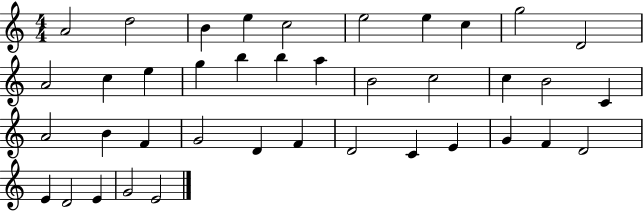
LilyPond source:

{
  \clef treble
  \numericTimeSignature
  \time 4/4
  \key c \major
  a'2 d''2 | b'4 e''4 c''2 | e''2 e''4 c''4 | g''2 d'2 | \break a'2 c''4 e''4 | g''4 b''4 b''4 a''4 | b'2 c''2 | c''4 b'2 c'4 | \break a'2 b'4 f'4 | g'2 d'4 f'4 | d'2 c'4 e'4 | g'4 f'4 d'2 | \break e'4 d'2 e'4 | g'2 e'2 | \bar "|."
}